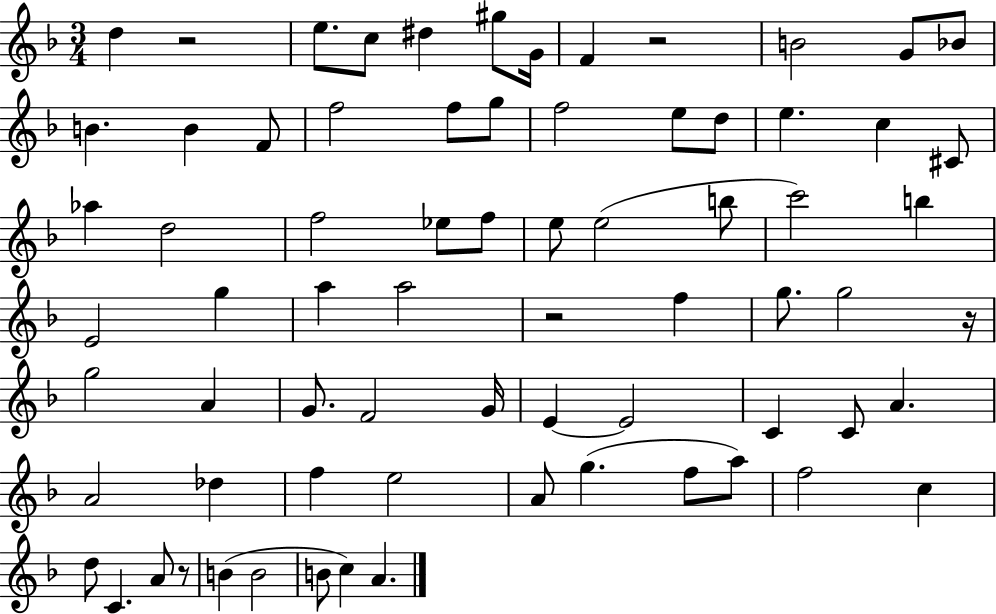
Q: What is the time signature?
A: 3/4